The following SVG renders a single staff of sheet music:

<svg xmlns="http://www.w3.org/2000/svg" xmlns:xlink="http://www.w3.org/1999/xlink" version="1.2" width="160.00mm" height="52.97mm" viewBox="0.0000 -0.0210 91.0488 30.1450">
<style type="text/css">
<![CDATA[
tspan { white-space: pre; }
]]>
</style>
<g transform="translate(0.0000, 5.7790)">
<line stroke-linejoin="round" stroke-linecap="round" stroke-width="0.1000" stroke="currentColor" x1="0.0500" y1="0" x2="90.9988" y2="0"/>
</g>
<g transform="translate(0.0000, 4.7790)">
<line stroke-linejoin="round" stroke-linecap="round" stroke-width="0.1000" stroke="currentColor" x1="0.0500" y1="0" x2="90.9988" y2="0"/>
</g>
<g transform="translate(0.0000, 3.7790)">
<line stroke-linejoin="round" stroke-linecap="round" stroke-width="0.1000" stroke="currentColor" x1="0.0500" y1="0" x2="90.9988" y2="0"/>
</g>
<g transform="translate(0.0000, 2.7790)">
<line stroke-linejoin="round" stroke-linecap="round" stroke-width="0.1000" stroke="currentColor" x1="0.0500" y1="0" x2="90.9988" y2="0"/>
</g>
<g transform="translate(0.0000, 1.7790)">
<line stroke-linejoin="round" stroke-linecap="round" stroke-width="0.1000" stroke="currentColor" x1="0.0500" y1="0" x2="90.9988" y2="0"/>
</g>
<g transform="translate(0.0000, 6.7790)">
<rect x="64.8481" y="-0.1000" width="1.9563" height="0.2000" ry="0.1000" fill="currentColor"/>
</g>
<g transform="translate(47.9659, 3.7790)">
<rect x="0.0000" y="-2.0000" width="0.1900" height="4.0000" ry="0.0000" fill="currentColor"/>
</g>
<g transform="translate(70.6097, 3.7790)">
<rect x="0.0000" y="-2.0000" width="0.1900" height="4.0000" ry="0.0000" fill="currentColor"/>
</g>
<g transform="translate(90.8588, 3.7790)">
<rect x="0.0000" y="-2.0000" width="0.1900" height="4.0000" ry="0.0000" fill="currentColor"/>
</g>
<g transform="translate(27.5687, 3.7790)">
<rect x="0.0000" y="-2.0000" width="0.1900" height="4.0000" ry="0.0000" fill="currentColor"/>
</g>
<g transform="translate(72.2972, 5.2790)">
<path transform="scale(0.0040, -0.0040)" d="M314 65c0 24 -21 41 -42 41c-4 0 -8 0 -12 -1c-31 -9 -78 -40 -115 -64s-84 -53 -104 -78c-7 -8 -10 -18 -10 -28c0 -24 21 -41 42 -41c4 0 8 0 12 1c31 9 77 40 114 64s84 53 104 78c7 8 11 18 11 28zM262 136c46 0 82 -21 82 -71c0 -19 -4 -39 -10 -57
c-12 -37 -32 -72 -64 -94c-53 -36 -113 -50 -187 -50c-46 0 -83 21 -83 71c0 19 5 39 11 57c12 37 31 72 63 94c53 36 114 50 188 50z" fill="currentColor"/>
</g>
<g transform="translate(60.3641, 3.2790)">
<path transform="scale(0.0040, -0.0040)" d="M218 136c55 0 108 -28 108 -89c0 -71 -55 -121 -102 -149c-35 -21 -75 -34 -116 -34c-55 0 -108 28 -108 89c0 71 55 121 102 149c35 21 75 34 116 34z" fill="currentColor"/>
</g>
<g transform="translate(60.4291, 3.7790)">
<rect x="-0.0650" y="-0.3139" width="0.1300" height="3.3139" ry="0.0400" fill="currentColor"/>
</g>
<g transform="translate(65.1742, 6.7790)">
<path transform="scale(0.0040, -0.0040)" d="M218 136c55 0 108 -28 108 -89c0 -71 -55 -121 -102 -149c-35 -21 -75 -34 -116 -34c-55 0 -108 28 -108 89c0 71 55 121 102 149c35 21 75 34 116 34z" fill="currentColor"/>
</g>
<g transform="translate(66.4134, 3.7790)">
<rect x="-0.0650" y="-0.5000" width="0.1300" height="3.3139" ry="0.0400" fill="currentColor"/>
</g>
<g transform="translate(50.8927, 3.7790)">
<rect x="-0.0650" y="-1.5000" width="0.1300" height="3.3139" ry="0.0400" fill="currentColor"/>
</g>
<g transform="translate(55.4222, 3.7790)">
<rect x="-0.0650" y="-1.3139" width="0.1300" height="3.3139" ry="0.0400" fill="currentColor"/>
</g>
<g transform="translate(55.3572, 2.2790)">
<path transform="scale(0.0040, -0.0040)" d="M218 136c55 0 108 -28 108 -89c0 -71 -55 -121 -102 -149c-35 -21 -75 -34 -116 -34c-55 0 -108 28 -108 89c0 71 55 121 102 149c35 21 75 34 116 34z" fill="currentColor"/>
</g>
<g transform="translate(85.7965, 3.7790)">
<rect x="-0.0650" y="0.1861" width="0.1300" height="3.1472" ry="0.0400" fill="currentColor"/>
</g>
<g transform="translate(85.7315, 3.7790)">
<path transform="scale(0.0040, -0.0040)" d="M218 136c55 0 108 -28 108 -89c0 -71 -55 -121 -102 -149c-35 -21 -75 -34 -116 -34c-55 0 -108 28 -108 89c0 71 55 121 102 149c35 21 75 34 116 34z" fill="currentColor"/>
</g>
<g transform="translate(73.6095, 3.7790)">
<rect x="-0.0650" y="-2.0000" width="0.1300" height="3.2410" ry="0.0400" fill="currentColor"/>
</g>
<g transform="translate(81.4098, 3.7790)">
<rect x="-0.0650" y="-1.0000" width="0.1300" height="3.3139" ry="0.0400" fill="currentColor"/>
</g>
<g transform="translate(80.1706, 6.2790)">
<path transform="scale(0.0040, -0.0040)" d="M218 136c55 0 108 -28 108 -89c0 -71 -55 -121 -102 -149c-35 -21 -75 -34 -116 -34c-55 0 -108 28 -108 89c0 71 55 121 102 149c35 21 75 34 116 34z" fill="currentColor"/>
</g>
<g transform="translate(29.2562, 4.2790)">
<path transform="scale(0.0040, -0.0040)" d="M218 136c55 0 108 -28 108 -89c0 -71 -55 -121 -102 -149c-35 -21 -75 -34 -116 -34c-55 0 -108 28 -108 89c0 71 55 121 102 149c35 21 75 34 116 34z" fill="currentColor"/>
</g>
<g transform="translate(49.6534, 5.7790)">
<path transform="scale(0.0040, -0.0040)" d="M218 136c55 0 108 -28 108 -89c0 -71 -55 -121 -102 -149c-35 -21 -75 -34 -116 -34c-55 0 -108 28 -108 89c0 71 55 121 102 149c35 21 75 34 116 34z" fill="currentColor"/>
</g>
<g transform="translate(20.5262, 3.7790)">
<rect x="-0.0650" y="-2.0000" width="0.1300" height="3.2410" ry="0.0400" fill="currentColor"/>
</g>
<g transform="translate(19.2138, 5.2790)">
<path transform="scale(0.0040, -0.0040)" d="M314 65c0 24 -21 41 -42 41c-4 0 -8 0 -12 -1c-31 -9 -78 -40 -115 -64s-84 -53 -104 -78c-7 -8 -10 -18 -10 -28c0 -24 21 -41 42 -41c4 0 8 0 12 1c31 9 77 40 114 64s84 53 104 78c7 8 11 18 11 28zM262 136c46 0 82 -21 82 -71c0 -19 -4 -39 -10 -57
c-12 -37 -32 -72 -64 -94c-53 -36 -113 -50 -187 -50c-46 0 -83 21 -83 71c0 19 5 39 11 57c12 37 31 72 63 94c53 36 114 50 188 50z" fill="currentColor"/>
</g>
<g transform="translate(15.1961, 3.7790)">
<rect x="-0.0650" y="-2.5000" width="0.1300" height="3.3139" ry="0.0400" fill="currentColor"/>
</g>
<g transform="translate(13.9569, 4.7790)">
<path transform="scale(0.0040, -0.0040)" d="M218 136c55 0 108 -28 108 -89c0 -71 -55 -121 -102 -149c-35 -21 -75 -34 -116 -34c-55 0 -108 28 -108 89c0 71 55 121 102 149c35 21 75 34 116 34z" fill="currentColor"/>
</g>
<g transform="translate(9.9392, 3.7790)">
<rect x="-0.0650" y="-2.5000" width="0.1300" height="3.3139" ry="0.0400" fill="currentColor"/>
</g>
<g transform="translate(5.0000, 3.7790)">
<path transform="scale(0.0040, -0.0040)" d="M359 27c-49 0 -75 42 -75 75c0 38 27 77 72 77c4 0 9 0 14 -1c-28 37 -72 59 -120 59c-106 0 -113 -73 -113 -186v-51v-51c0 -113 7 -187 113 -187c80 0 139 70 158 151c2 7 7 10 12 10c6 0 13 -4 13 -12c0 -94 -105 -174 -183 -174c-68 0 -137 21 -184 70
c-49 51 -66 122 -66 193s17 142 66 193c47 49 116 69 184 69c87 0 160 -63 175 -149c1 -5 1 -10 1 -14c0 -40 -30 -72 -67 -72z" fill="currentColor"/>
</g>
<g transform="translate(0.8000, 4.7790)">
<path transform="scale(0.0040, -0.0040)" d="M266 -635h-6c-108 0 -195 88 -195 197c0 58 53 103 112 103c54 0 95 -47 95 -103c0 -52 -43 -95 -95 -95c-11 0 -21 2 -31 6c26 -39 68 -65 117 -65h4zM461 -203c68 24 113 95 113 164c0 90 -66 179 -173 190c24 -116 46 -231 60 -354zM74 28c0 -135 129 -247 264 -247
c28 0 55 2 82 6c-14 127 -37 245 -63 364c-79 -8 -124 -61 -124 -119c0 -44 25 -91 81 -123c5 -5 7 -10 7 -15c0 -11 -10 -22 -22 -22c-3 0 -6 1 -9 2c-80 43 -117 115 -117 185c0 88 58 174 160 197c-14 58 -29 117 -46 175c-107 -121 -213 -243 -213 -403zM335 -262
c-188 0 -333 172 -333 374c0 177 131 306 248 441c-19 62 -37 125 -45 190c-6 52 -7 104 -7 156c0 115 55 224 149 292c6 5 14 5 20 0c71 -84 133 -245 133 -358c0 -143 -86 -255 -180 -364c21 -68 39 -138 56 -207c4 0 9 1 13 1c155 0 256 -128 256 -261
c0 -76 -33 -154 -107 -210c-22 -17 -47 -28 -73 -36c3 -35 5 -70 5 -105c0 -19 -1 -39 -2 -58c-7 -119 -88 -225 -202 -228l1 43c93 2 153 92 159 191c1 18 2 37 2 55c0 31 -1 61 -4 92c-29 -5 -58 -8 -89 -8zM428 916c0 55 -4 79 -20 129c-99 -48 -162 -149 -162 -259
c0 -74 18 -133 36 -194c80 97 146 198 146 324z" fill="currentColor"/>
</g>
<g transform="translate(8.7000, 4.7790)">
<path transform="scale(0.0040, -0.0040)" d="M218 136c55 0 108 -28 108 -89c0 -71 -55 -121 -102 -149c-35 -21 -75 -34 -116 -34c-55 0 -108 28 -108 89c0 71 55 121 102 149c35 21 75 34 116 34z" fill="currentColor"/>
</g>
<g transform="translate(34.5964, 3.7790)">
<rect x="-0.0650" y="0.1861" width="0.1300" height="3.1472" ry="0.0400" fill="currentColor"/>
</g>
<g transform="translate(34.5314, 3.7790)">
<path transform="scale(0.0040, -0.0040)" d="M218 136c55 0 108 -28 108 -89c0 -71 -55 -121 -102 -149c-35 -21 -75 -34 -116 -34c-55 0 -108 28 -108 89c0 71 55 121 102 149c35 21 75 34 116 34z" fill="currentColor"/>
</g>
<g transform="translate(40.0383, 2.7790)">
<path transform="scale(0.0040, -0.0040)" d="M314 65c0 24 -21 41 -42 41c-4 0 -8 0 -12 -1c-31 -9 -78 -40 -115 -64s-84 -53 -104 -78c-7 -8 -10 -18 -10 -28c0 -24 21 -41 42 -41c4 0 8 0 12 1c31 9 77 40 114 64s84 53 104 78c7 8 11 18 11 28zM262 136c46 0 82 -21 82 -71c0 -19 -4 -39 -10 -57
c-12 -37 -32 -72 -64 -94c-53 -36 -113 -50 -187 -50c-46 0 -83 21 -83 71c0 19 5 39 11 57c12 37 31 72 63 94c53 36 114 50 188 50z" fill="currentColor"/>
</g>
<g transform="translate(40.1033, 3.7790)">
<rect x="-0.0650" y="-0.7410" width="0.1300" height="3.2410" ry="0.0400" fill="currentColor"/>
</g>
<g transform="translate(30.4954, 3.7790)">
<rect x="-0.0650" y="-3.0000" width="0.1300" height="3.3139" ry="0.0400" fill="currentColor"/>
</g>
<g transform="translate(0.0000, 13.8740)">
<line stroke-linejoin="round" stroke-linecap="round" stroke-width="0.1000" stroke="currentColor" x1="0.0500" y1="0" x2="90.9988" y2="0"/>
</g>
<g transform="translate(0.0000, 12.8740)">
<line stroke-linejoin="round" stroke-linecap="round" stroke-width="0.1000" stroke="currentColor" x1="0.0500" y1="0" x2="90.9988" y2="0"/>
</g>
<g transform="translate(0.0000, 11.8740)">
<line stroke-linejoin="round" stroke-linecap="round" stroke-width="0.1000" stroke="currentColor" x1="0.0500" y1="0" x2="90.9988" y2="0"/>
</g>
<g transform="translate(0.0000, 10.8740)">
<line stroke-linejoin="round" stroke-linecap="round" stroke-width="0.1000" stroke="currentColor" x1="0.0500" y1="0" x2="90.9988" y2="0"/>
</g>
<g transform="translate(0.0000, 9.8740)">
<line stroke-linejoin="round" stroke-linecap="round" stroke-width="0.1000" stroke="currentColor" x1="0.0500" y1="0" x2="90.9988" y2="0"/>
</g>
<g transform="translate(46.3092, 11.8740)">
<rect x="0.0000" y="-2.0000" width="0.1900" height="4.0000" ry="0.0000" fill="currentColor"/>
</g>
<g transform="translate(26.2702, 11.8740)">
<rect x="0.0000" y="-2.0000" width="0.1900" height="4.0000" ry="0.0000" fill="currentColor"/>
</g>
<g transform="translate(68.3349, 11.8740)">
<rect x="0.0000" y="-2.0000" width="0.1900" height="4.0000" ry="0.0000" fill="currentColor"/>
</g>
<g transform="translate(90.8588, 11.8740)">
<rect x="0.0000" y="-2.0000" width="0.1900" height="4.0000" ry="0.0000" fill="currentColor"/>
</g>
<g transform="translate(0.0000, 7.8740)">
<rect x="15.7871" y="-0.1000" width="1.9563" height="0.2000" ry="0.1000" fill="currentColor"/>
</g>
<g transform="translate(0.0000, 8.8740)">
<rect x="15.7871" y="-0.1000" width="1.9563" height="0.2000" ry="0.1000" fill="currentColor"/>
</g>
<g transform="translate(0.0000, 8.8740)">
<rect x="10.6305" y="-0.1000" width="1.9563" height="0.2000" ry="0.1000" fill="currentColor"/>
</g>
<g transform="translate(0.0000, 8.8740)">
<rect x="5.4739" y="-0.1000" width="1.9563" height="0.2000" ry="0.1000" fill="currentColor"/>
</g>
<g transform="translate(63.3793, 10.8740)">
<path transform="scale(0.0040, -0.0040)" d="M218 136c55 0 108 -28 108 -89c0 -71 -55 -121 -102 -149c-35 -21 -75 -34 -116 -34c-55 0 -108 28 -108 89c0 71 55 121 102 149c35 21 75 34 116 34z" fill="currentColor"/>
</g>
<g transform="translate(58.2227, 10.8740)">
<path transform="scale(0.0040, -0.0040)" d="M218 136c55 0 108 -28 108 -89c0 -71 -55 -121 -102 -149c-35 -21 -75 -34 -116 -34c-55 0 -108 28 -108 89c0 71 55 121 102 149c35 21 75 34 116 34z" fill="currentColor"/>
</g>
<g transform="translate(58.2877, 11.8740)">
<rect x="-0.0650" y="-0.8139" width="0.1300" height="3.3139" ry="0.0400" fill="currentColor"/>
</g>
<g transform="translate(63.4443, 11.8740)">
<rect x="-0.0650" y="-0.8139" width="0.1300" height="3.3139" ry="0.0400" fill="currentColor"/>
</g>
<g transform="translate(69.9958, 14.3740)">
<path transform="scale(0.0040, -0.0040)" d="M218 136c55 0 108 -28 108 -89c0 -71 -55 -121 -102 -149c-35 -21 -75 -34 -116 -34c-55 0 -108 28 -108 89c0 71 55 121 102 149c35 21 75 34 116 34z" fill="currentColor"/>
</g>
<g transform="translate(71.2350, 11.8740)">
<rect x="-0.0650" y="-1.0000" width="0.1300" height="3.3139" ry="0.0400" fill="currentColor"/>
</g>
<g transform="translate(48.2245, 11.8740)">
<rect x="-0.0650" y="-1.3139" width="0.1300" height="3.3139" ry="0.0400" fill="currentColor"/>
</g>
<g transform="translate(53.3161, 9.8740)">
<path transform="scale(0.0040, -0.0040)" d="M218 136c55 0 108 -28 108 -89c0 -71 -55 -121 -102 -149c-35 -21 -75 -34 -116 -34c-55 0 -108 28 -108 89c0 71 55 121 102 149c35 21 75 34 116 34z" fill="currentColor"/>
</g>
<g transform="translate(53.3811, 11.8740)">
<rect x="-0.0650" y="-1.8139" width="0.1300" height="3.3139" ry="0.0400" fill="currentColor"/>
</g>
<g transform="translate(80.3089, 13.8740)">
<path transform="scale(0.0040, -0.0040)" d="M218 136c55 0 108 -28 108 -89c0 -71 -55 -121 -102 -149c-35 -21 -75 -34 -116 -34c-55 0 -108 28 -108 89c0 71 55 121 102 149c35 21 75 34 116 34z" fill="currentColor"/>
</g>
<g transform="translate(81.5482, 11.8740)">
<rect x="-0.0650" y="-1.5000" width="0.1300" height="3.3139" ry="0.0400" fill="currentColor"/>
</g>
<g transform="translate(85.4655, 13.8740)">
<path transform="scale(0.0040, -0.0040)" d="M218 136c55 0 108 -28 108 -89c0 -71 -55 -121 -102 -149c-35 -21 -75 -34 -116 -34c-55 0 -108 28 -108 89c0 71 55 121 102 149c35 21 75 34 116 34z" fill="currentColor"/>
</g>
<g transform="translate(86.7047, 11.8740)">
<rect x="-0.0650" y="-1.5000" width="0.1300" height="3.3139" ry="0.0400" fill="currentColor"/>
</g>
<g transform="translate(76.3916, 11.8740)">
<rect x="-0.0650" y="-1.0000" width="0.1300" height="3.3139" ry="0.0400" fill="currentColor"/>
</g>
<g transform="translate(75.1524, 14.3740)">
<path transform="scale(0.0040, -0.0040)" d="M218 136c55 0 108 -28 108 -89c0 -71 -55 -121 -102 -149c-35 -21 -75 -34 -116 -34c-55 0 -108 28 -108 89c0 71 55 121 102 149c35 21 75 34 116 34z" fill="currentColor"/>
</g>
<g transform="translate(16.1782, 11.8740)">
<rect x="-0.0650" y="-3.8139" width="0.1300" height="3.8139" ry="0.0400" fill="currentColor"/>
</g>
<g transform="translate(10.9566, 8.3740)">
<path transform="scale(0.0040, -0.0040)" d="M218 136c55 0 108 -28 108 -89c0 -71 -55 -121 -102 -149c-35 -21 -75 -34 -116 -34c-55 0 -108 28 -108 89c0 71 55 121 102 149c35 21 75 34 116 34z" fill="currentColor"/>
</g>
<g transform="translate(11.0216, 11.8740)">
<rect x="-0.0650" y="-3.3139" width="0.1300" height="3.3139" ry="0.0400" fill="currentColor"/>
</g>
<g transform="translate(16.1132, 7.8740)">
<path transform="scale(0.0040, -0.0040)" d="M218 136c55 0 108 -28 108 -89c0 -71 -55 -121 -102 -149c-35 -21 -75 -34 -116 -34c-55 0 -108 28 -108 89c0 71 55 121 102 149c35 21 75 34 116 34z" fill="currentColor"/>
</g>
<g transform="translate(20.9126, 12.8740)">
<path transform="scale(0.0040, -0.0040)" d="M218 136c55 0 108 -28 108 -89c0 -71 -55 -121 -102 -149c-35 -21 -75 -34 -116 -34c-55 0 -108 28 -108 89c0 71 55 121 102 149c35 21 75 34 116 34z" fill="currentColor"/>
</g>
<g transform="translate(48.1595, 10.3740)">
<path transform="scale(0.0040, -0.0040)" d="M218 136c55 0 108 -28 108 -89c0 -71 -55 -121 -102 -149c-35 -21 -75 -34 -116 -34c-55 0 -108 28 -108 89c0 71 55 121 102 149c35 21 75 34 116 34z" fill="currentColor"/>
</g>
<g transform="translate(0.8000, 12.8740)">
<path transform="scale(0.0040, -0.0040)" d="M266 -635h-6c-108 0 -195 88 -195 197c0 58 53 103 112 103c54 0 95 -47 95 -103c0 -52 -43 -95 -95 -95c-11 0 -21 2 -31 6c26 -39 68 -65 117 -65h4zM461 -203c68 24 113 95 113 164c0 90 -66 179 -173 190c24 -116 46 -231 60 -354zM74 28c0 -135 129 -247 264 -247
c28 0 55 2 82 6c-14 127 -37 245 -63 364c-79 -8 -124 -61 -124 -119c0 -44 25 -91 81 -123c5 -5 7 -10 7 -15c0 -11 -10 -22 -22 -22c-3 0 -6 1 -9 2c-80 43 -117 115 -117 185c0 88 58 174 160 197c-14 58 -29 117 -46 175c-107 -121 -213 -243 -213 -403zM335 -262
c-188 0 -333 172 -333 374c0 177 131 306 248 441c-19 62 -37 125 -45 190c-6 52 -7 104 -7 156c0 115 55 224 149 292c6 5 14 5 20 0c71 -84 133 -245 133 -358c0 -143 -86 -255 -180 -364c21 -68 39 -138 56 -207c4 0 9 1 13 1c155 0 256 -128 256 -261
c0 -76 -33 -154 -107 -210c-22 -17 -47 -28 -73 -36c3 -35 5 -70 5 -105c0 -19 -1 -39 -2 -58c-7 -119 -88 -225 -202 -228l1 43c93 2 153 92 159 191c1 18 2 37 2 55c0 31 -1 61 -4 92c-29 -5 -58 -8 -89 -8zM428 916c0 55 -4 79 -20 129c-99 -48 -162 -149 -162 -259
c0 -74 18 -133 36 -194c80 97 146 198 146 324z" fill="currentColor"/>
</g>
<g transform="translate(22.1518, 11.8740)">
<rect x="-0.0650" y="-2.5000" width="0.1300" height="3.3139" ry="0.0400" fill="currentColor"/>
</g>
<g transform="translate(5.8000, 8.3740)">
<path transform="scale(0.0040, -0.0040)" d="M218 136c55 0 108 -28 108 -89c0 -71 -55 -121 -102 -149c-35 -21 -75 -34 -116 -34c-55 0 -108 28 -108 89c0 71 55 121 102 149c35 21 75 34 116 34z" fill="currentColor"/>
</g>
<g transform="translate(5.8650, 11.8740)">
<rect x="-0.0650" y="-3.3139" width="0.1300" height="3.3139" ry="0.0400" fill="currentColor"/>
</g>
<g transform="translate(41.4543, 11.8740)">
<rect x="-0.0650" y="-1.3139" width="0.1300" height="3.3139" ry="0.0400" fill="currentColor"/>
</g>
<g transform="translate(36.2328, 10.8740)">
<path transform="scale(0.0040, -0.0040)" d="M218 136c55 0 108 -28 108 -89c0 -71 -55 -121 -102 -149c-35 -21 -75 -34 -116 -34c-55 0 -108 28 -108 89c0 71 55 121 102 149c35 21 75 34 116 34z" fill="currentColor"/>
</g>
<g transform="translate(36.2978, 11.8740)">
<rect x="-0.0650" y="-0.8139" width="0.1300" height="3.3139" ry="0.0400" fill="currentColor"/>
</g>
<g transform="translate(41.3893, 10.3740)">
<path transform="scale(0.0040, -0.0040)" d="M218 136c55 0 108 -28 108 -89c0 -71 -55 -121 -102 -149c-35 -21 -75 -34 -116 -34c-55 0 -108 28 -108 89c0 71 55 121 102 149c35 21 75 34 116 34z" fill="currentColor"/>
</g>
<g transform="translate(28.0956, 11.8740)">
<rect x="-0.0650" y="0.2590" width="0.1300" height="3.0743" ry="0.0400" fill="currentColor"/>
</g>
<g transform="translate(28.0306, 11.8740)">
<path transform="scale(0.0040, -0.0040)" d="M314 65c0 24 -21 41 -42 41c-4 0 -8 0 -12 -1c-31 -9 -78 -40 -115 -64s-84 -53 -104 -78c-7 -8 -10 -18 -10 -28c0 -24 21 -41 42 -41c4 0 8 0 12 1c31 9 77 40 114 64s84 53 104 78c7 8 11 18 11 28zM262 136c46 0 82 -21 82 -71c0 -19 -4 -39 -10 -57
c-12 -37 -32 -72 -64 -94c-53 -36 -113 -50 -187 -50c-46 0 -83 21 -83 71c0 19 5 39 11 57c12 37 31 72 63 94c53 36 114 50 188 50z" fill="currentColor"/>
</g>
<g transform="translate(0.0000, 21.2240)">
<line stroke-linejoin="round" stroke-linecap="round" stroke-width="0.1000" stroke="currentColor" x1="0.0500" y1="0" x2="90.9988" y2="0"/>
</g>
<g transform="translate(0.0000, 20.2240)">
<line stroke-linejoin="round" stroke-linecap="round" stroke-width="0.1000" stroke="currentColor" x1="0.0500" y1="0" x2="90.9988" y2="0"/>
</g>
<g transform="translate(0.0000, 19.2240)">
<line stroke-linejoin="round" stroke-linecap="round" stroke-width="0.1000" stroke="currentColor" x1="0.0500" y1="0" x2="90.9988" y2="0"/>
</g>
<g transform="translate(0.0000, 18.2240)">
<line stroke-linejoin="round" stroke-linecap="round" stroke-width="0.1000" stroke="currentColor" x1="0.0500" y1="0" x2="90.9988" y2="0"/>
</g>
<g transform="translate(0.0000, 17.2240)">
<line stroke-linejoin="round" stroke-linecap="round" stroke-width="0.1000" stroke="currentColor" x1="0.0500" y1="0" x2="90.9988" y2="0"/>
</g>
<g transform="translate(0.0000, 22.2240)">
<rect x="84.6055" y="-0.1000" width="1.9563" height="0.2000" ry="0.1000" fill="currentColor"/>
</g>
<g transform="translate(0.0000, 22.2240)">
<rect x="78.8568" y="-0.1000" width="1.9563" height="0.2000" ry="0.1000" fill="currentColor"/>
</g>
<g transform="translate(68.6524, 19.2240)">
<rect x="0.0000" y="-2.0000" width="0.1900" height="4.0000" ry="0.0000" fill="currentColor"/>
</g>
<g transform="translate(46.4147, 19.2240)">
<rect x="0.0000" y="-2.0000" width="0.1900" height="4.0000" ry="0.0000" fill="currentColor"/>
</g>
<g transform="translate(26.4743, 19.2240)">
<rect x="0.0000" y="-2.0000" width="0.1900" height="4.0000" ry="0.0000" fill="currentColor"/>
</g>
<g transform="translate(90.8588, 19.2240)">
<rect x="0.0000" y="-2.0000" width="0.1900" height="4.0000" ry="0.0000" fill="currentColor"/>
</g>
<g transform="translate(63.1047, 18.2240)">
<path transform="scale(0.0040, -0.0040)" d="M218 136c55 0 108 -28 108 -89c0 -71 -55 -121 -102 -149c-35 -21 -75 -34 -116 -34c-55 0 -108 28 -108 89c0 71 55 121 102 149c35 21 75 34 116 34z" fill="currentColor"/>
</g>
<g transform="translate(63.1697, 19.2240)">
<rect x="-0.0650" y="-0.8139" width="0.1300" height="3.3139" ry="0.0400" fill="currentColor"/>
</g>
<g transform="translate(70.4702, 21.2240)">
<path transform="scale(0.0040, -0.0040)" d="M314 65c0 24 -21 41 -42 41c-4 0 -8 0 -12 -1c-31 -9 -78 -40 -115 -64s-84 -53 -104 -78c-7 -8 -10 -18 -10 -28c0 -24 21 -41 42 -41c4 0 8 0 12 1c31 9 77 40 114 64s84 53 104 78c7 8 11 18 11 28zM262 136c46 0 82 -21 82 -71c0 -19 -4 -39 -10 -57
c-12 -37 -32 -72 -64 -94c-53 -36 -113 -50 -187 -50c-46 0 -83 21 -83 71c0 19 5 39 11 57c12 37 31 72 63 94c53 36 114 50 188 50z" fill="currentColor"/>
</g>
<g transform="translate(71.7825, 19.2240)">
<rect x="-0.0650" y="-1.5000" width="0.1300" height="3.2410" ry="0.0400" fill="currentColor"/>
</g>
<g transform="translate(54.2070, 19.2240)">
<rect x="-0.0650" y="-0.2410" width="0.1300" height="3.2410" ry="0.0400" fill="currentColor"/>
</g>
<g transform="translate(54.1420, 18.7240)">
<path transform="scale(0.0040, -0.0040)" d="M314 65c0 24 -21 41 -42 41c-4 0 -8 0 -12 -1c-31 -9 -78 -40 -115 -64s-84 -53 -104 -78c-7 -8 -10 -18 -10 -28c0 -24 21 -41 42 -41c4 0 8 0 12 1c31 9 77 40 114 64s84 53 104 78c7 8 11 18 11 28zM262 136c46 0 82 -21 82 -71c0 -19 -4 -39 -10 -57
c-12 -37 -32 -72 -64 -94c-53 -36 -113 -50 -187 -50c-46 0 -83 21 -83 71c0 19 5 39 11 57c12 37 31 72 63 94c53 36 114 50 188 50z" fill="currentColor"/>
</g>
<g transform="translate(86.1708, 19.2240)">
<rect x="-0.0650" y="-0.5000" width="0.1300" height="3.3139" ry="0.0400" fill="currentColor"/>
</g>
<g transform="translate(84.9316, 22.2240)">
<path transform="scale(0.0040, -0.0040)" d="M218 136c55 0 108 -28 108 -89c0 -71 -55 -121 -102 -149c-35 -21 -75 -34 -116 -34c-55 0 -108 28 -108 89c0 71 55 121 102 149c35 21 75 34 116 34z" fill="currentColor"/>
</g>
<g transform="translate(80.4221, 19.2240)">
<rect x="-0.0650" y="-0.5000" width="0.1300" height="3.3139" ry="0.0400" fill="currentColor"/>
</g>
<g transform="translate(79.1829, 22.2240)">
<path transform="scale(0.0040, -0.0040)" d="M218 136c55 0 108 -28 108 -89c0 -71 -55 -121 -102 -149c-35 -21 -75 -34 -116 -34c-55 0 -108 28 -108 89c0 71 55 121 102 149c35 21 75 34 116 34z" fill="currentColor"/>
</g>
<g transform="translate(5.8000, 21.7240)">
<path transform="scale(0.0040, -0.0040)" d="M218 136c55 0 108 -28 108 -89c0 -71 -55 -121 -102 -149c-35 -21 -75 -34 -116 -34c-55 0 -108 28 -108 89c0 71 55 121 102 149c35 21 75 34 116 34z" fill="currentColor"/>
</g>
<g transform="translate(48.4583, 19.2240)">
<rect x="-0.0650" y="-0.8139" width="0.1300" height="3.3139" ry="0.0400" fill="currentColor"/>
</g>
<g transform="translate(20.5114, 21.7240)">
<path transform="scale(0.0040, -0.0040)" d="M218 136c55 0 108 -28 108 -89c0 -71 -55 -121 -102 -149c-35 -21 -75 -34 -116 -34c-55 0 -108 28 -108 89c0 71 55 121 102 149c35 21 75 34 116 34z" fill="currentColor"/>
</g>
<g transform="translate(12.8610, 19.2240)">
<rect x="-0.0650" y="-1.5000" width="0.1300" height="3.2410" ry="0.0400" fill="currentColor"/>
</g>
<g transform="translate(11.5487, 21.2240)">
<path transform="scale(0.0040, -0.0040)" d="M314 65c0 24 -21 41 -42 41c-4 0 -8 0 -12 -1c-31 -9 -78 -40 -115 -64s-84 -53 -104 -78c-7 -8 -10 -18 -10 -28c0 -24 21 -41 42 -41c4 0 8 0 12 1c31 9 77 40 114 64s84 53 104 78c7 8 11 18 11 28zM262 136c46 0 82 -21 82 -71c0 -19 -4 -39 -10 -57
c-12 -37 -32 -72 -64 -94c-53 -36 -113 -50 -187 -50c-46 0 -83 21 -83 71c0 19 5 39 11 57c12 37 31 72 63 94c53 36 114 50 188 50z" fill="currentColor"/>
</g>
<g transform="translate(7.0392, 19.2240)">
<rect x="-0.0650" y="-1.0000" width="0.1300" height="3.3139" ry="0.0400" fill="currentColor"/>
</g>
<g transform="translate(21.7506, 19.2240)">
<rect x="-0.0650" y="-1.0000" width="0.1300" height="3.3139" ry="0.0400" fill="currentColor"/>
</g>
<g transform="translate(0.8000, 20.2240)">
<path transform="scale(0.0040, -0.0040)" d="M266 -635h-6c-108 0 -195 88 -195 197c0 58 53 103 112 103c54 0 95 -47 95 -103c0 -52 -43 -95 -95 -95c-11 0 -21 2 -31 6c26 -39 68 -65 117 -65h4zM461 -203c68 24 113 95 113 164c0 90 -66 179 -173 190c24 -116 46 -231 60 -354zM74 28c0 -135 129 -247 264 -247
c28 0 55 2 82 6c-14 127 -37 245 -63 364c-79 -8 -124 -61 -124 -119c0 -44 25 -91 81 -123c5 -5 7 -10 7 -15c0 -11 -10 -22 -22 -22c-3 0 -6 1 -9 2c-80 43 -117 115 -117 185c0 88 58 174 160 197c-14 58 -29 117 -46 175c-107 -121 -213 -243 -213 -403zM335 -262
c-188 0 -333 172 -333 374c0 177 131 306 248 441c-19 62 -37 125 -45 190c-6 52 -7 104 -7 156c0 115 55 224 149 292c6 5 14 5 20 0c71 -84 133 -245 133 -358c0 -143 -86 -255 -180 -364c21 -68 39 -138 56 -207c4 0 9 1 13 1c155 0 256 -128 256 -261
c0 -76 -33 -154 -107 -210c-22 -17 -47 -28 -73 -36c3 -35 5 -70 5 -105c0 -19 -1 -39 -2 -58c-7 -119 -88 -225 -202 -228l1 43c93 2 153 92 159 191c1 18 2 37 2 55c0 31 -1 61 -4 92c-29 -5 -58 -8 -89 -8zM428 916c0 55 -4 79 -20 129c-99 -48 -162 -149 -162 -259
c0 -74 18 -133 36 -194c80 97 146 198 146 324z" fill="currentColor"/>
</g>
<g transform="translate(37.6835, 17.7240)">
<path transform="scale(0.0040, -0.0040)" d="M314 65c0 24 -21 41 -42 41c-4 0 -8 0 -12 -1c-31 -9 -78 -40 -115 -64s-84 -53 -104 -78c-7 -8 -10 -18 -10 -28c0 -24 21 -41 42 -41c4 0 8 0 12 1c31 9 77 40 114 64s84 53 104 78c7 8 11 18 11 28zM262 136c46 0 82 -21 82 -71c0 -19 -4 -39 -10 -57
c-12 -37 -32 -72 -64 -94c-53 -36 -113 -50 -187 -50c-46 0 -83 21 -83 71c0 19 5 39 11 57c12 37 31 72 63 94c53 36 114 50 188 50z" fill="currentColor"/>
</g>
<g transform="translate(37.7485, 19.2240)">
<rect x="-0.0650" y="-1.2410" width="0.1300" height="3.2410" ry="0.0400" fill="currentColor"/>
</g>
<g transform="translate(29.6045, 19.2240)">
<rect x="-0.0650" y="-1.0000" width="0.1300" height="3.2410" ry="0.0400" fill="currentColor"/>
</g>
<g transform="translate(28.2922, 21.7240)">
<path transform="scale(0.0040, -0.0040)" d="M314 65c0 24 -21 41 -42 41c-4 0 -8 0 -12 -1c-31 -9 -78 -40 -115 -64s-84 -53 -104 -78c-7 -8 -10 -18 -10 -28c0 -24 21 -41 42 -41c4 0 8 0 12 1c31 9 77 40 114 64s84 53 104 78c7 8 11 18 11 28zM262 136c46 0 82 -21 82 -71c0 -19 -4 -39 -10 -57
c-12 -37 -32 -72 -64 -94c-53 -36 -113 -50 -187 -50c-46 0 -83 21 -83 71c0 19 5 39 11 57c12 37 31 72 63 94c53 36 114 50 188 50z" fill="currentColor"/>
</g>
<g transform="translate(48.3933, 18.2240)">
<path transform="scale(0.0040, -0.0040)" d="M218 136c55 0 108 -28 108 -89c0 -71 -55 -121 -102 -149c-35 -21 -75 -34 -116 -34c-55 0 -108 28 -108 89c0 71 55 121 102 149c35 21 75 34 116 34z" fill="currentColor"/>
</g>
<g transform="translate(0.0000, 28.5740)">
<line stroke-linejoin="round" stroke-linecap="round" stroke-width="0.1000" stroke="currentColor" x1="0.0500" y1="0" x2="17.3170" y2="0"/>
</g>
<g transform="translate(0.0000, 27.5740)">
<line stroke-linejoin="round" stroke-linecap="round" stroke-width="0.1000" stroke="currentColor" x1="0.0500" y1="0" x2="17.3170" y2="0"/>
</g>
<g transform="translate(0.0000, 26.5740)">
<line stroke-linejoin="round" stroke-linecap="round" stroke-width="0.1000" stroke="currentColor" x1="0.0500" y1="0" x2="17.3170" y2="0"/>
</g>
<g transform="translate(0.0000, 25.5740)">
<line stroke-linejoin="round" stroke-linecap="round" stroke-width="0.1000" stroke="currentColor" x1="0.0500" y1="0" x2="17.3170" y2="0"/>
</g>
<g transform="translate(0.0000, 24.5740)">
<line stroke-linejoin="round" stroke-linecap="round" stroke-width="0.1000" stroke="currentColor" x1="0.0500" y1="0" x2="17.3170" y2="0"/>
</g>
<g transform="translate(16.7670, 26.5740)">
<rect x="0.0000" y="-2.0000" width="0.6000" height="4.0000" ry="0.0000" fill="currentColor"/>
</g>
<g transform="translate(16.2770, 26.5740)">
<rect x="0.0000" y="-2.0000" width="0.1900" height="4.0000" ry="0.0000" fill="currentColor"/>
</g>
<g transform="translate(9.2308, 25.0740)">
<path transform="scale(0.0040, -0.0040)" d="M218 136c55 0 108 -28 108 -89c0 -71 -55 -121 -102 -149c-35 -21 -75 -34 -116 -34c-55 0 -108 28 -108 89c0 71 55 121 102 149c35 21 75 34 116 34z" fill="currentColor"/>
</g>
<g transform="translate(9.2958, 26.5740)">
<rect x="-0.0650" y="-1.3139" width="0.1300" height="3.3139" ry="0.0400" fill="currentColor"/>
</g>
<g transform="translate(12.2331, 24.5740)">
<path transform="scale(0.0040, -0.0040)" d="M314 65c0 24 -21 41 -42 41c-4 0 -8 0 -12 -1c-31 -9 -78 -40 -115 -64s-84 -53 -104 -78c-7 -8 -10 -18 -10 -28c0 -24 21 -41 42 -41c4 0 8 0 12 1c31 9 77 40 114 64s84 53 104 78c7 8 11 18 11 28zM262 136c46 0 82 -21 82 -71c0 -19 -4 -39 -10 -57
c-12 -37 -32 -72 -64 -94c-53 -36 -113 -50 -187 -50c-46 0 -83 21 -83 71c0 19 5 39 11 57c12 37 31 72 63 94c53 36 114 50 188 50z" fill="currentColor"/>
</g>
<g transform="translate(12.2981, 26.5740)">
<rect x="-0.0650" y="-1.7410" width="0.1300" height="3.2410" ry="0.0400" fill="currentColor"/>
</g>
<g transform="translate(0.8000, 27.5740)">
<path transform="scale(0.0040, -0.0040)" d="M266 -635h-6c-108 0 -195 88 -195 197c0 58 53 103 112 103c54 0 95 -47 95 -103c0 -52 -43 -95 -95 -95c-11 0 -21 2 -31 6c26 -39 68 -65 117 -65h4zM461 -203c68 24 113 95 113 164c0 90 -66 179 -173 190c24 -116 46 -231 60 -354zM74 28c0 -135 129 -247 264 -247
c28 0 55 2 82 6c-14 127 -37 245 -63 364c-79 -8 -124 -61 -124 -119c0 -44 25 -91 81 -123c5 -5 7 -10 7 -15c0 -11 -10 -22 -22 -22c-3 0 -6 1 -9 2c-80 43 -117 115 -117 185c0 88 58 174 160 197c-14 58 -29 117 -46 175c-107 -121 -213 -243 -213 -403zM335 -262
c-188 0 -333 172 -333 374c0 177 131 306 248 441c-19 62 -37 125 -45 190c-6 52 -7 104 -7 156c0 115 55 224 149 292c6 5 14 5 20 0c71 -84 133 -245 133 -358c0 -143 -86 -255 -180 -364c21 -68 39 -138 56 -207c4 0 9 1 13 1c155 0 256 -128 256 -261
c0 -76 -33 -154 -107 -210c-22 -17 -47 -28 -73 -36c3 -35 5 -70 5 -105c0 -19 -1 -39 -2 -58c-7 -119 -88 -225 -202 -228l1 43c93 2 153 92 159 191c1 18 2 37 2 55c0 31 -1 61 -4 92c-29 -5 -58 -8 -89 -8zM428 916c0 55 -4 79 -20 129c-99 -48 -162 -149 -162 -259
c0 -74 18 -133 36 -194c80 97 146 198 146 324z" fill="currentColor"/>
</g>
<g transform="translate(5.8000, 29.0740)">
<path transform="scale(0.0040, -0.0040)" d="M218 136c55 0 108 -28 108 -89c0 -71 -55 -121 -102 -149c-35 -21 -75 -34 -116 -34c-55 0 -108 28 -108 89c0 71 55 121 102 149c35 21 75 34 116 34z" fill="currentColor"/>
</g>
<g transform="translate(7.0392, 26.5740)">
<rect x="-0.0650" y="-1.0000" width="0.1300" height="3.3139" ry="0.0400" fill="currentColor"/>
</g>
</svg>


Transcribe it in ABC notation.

X:1
T:
M:C
L:1/8
K:C
G2 G2 F4 | A2 B2 d4 | E2 e2 c2 C2 | F4 D2 B2 |
b2 b2 c'2 G2 | B4 d2 e2 | e2 f2 d2 d2 | D2 D2 E2 E2 |
D2 E4 D2 | D4 e4 | d2 c4 d2 | E4 C2 C2 |
D2 e2 f4 |]